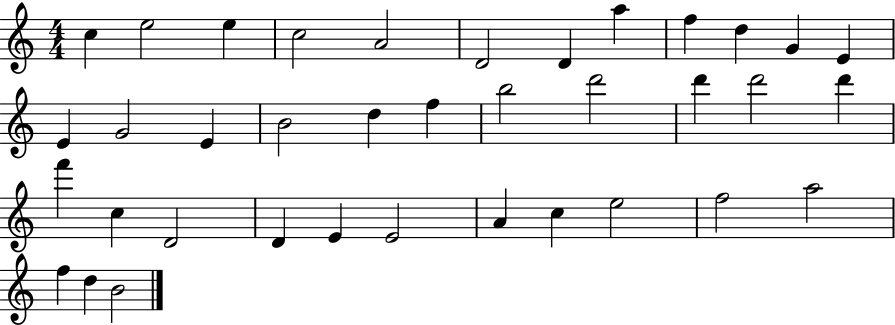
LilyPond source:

{
  \clef treble
  \numericTimeSignature
  \time 4/4
  \key c \major
  c''4 e''2 e''4 | c''2 a'2 | d'2 d'4 a''4 | f''4 d''4 g'4 e'4 | \break e'4 g'2 e'4 | b'2 d''4 f''4 | b''2 d'''2 | d'''4 d'''2 d'''4 | \break f'''4 c''4 d'2 | d'4 e'4 e'2 | a'4 c''4 e''2 | f''2 a''2 | \break f''4 d''4 b'2 | \bar "|."
}